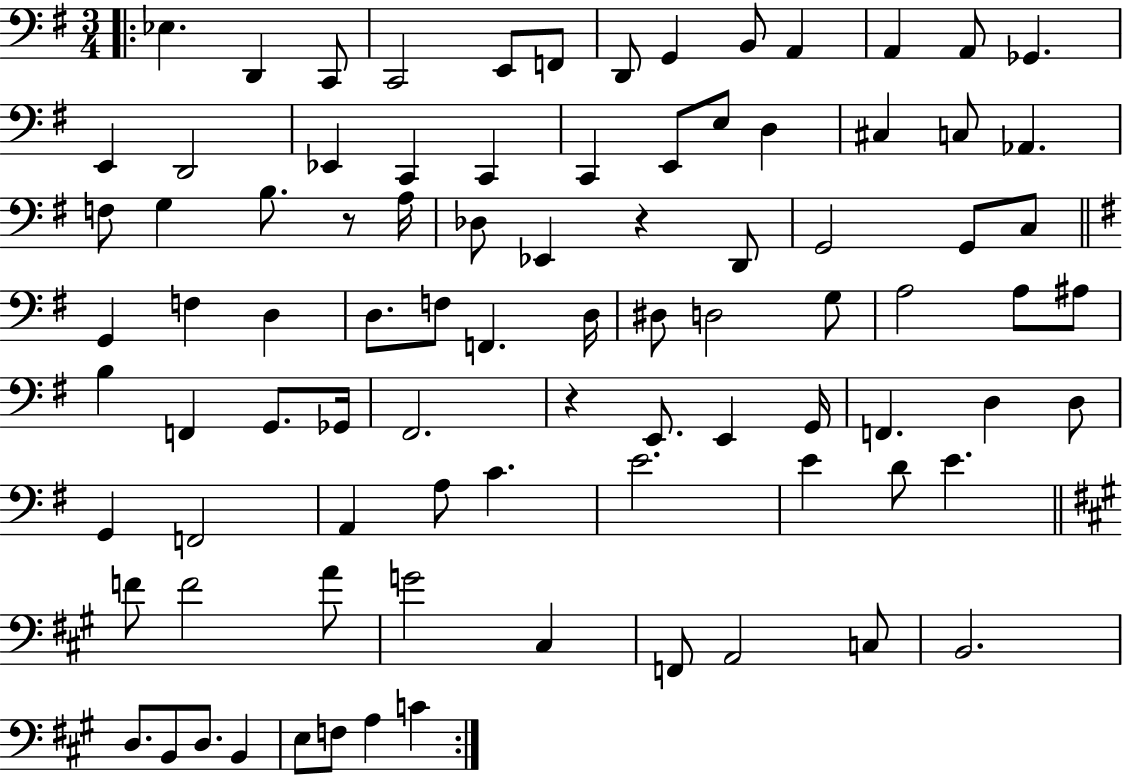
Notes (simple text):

Eb3/q. D2/q C2/e C2/h E2/e F2/e D2/e G2/q B2/e A2/q A2/q A2/e Gb2/q. E2/q D2/h Eb2/q C2/q C2/q C2/q E2/e E3/e D3/q C#3/q C3/e Ab2/q. F3/e G3/q B3/e. R/e A3/s Db3/e Eb2/q R/q D2/e G2/h G2/e C3/e G2/q F3/q D3/q D3/e. F3/e F2/q. D3/s D#3/e D3/h G3/e A3/h A3/e A#3/e B3/q F2/q G2/e. Gb2/s F#2/h. R/q E2/e. E2/q G2/s F2/q. D3/q D3/e G2/q F2/h A2/q A3/e C4/q. E4/h. E4/q D4/e E4/q. F4/e F4/h A4/e G4/h C#3/q F2/e A2/h C3/e B2/h. D3/e. B2/e D3/e. B2/q E3/e F3/e A3/q C4/q